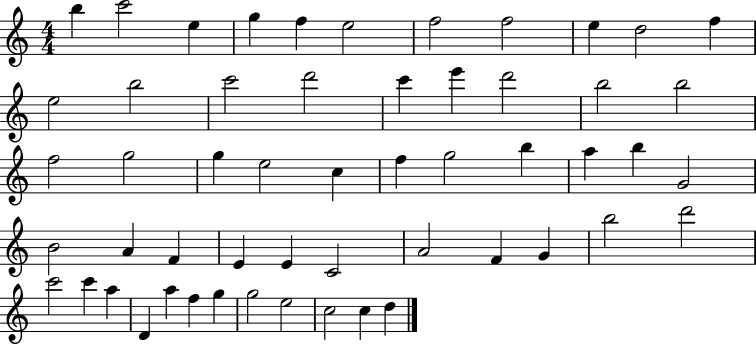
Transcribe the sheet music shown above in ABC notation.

X:1
T:
M:4/4
L:1/8
K:C
b2 c'4 e2 | g2 f2 e4 | f4 f4 | e2 d4 f2 |
e4 b4 | c'4 d'4 | c'2 e'2 d'4 | b4 b4 |
f4 g4 | g2 e4 c2 | f2 g4 b2 | a2 b2 G4 |
B4 A2 F2 | E2 E2 C4 | A4 F2 G2 | b4 d'4 |
c'4 c'2 a2 | D2 a2 f2 g2 | g4 e4 | c4 c2 d2 |]